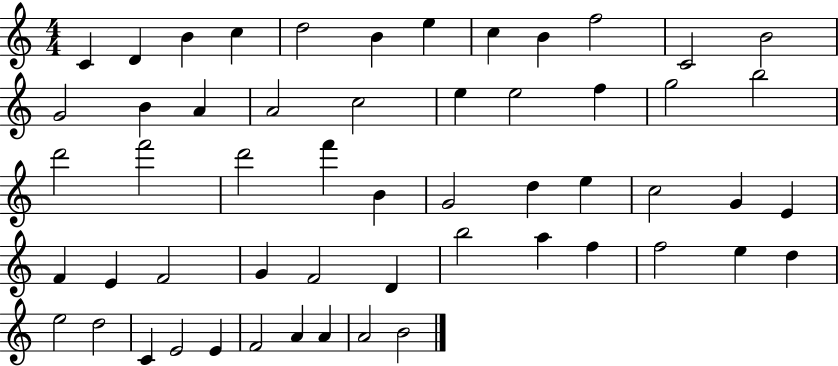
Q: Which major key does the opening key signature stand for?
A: C major